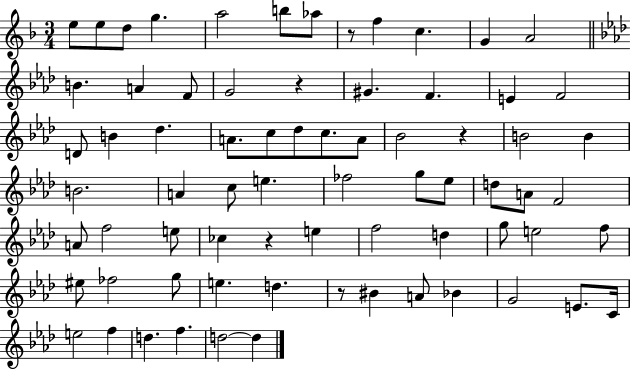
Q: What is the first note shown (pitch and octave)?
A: E5